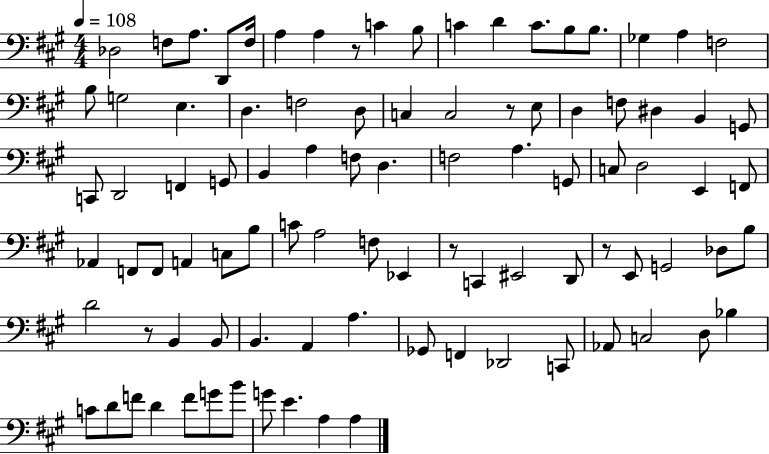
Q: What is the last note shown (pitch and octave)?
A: A3